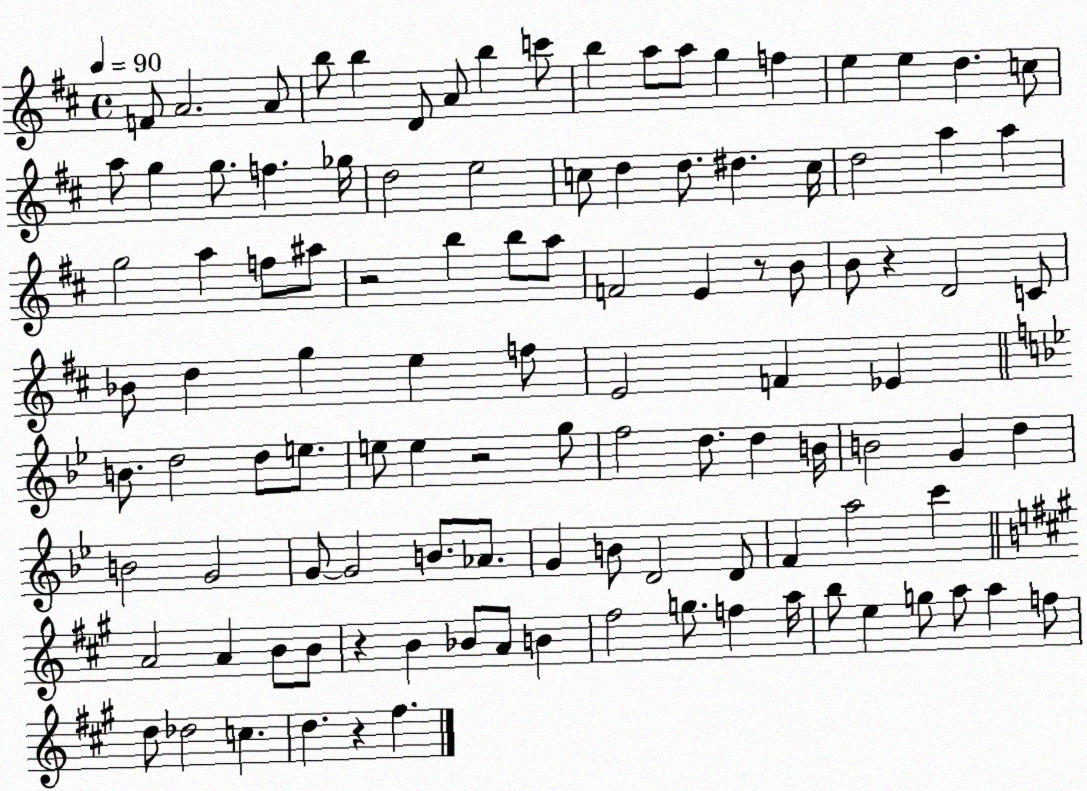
X:1
T:
M:C
L:1/8
Q:1/4=90
K:D
=F A6 A | b b2 D A b2 =c' | b2 a a g2 =f2 | e2 e2 d3 =c |
a g2 g3/2 =f3 _g/2 | d4 e4 | =c d2 d3/2 ^d3 =c/2 | d4 a2 a2 |
g4 a2 =f ^a | z4 b2 b a | =F4 E2 z B | B z2 D4 =C |
_B d2 g2 e2 =f | E4 =F2 _E2 ||
K:Bb
=B3/2 d4 d =e3/2 | =e =e2 z4 g | f4 d3/2 d2 =B/2 | =B4 G2 d2 |
=B4 G4 | G- G4 =B3/2 _A3/2 | G2 =B D4 D | F2 a4 c'2 ||
K:A
A4 A2 B B | z2 B2 _B A =B2 | f4 =g3/2 =f2 a/2 | b e2 =g a a2 =f |
d _d4 =c3 | d3 z2 f3 |]